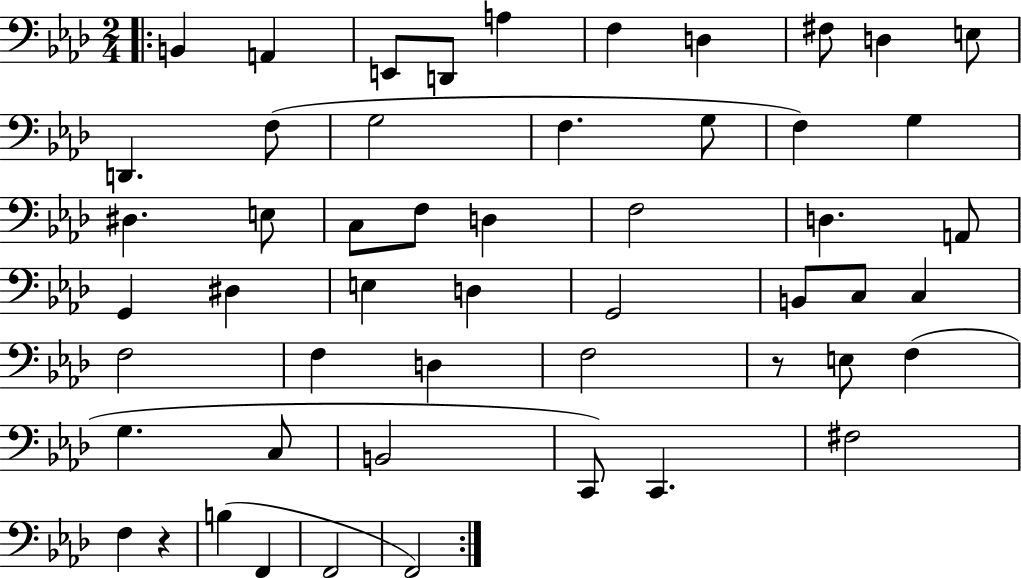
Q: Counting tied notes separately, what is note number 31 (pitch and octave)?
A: B2